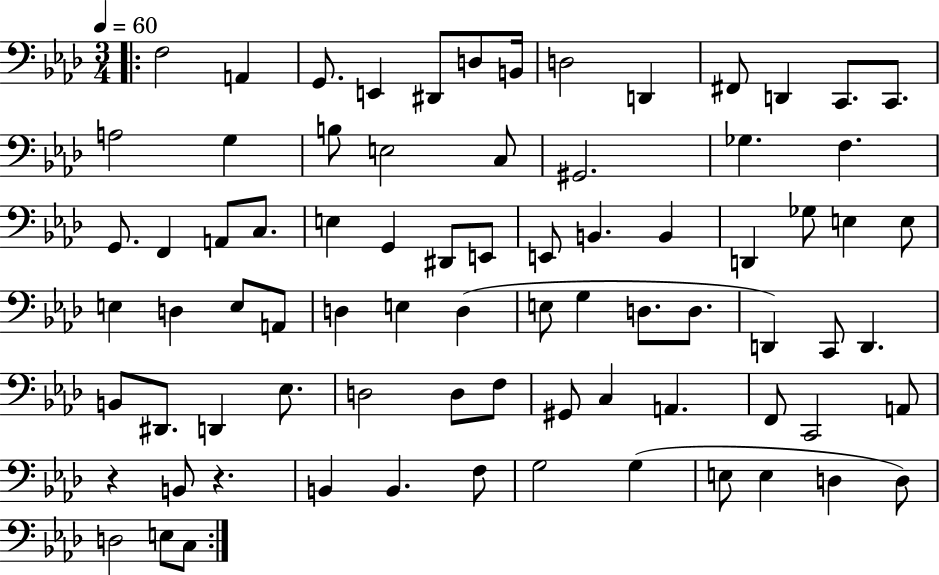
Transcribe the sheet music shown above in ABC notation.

X:1
T:
M:3/4
L:1/8
Q:1/4=60
K:Ab clef=bass
|: F,4 =A,,2 | G,,3/2 =E,,2 ^D,, =D, =B,,/2 | =D,4 =D,,2 | ^F,, =D,,2 C,,3/2 C,,3/2 |
=A,4 G,2 | =B, =E,4 C, | ^G,,6 | _G,3 F,3 |
G,,3/2 F,,2 =A,, C,3/2 | =E,2 G,,2 ^D,, =E,, | =E,, =B,,3 =B,,2 | =D,,2 _G, =E,2 =E, |
=E,2 =D,2 =E, =A,, | =D,2 =E,2 (=D,2 | =E, G,2 =D,3/2 =D,3/2 | =D,,2) C,, =D,,3 |
=B,, ^D,,3/2 =D,,2 E,3/2 | =D,4 =D, F, | ^G,, C,2 =A,,3 | F,, C,,4 =A,, |
z2 =B,, z3 | =B,,2 =B,,3 F, | G,4 (G,2 | =E, =E,2 =D,2 =D,) |
=D,4 =E, C, :|